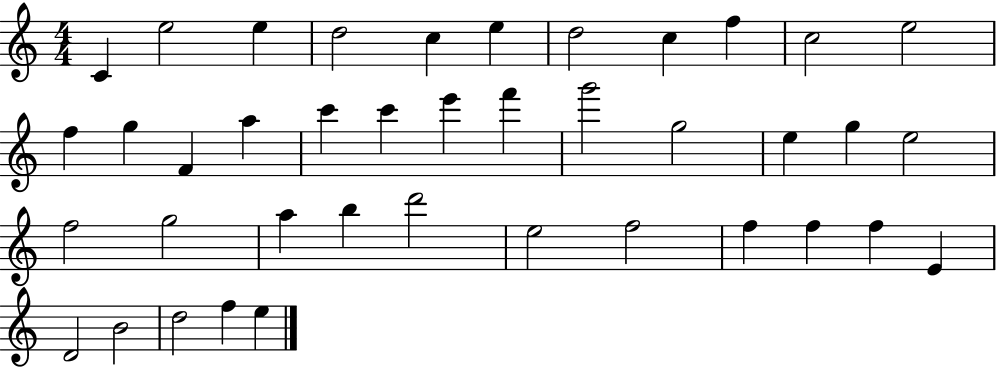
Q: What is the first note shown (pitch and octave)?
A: C4